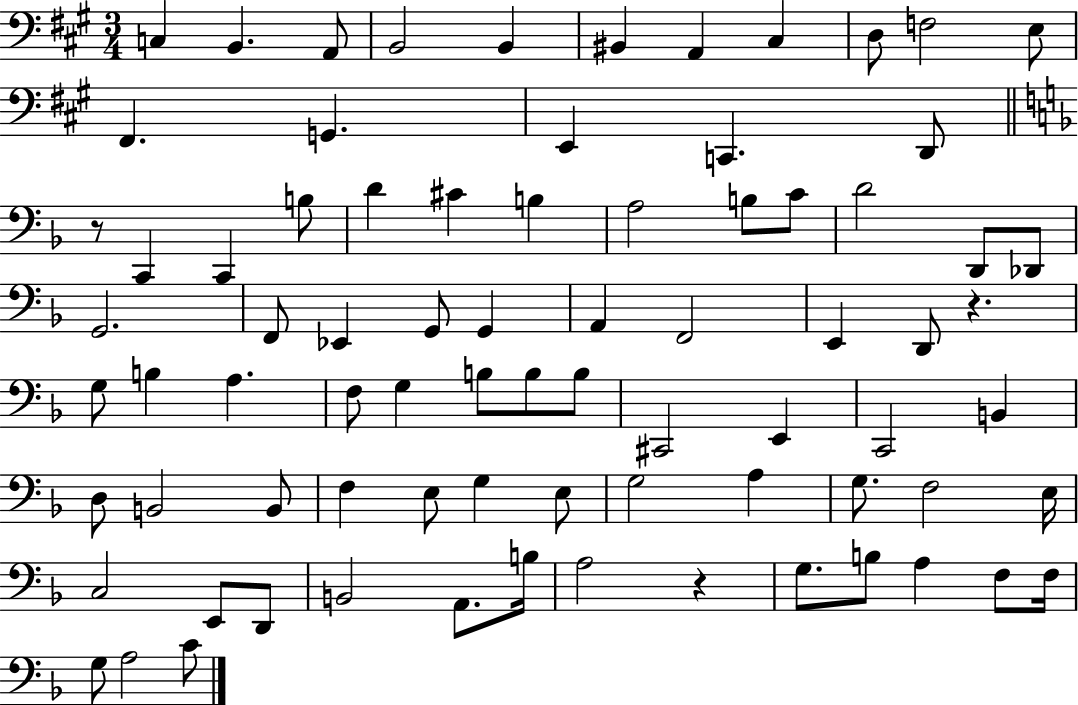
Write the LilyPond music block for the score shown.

{
  \clef bass
  \numericTimeSignature
  \time 3/4
  \key a \major
  c4 b,4. a,8 | b,2 b,4 | bis,4 a,4 cis4 | d8 f2 e8 | \break fis,4. g,4. | e,4 c,4. d,8 | \bar "||" \break \key d \minor r8 c,4 c,4 b8 | d'4 cis'4 b4 | a2 b8 c'8 | d'2 d,8 des,8 | \break g,2. | f,8 ees,4 g,8 g,4 | a,4 f,2 | e,4 d,8 r4. | \break g8 b4 a4. | f8 g4 b8 b8 b8 | cis,2 e,4 | c,2 b,4 | \break d8 b,2 b,8 | f4 e8 g4 e8 | g2 a4 | g8. f2 e16 | \break c2 e,8 d,8 | b,2 a,8. b16 | a2 r4 | g8. b8 a4 f8 f16 | \break g8 a2 c'8 | \bar "|."
}